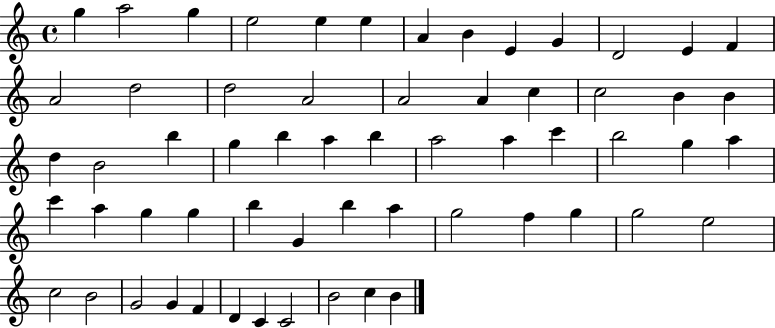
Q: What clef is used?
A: treble